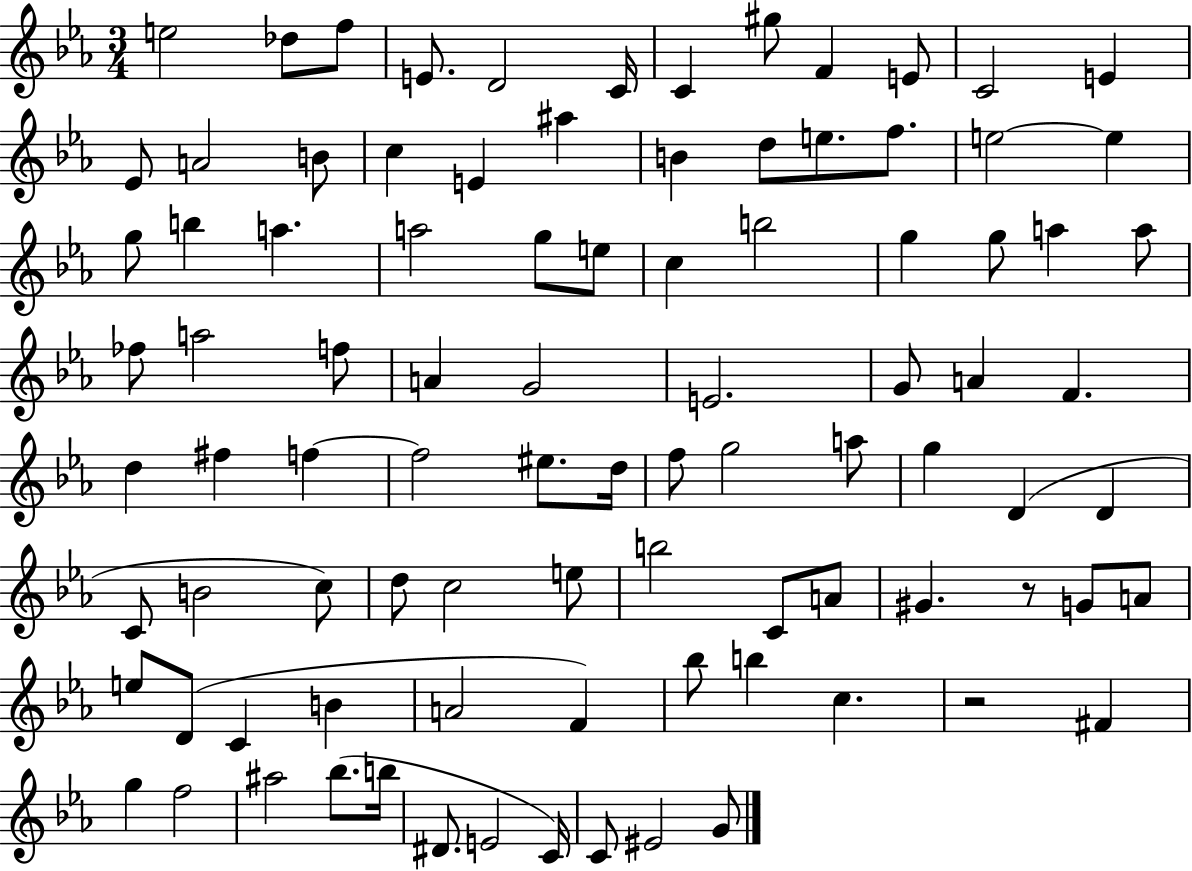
{
  \clef treble
  \numericTimeSignature
  \time 3/4
  \key ees \major
  e''2 des''8 f''8 | e'8. d'2 c'16 | c'4 gis''8 f'4 e'8 | c'2 e'4 | \break ees'8 a'2 b'8 | c''4 e'4 ais''4 | b'4 d''8 e''8. f''8. | e''2~ e''4 | \break g''8 b''4 a''4. | a''2 g''8 e''8 | c''4 b''2 | g''4 g''8 a''4 a''8 | \break fes''8 a''2 f''8 | a'4 g'2 | e'2. | g'8 a'4 f'4. | \break d''4 fis''4 f''4~ | f''2 eis''8. d''16 | f''8 g''2 a''8 | g''4 d'4( d'4 | \break c'8 b'2 c''8) | d''8 c''2 e''8 | b''2 c'8 a'8 | gis'4. r8 g'8 a'8 | \break e''8 d'8( c'4 b'4 | a'2 f'4) | bes''8 b''4 c''4. | r2 fis'4 | \break g''4 f''2 | ais''2 bes''8.( b''16 | dis'8. e'2 c'16) | c'8 eis'2 g'8 | \break \bar "|."
}